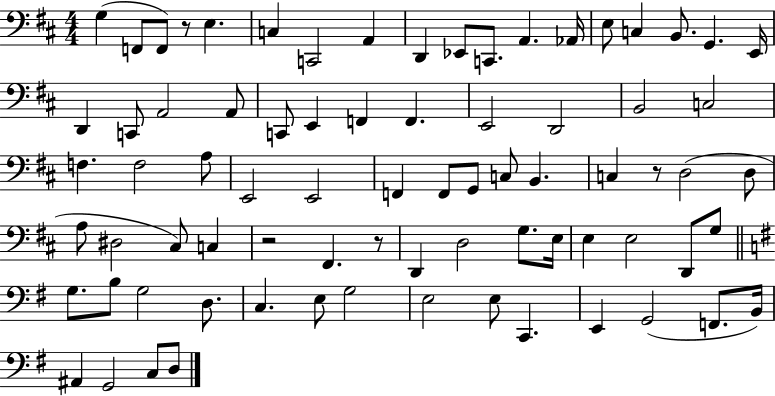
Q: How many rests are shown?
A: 4